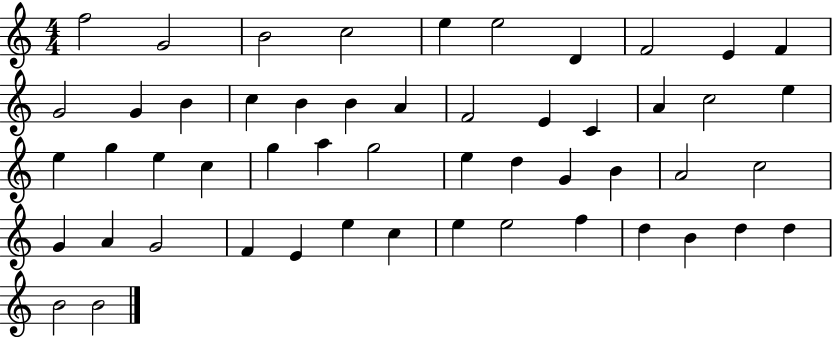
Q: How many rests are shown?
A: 0